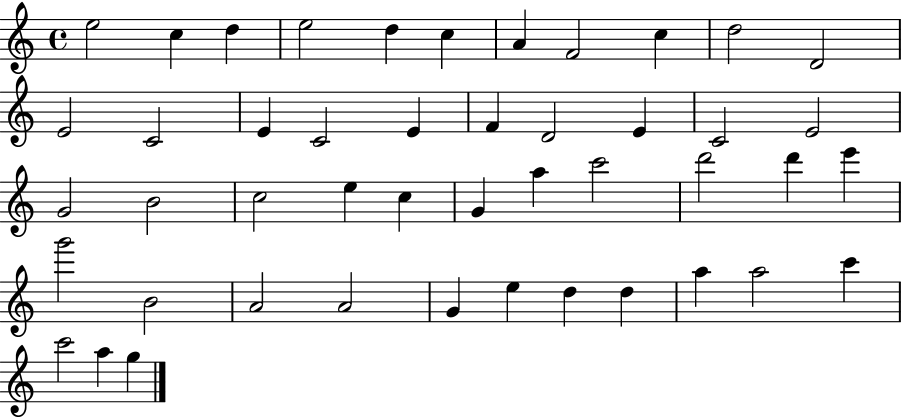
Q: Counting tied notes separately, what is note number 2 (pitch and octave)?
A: C5